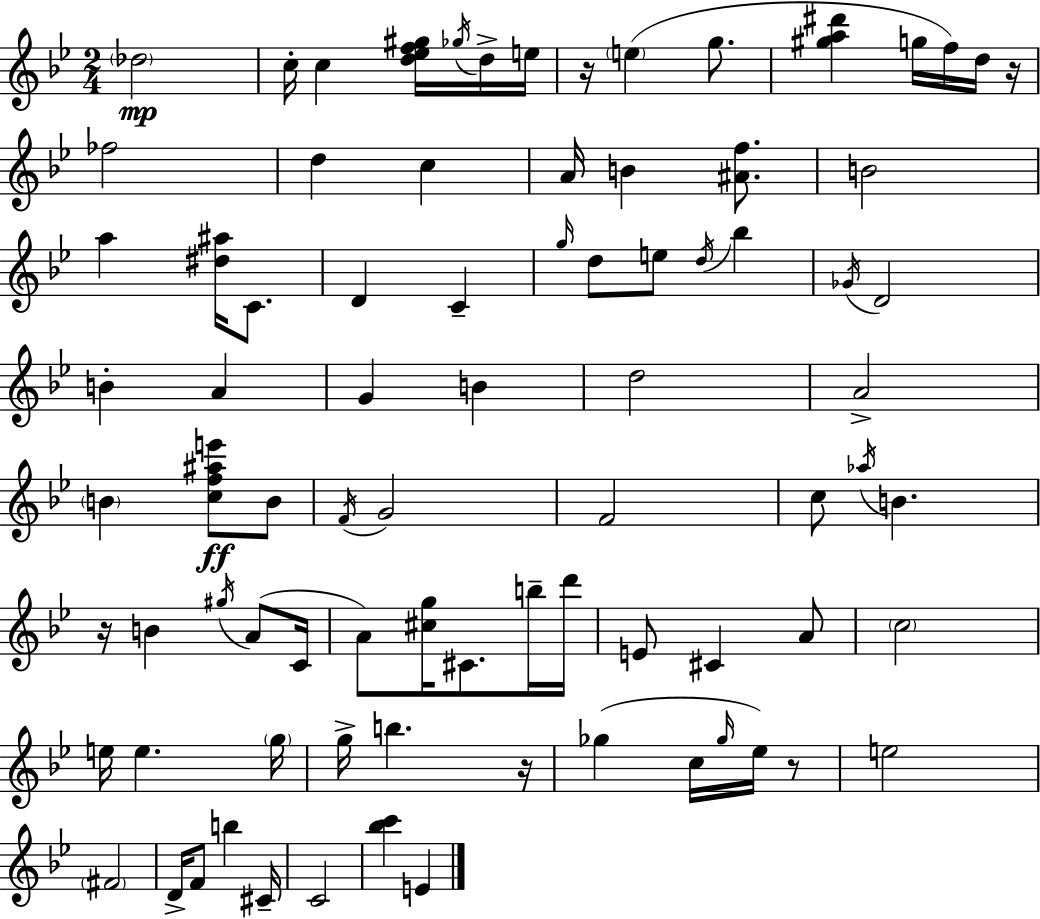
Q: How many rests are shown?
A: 5